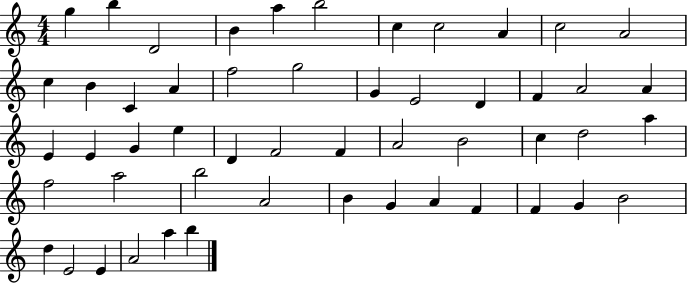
G5/q B5/q D4/h B4/q A5/q B5/h C5/q C5/h A4/q C5/h A4/h C5/q B4/q C4/q A4/q F5/h G5/h G4/q E4/h D4/q F4/q A4/h A4/q E4/q E4/q G4/q E5/q D4/q F4/h F4/q A4/h B4/h C5/q D5/h A5/q F5/h A5/h B5/h A4/h B4/q G4/q A4/q F4/q F4/q G4/q B4/h D5/q E4/h E4/q A4/h A5/q B5/q